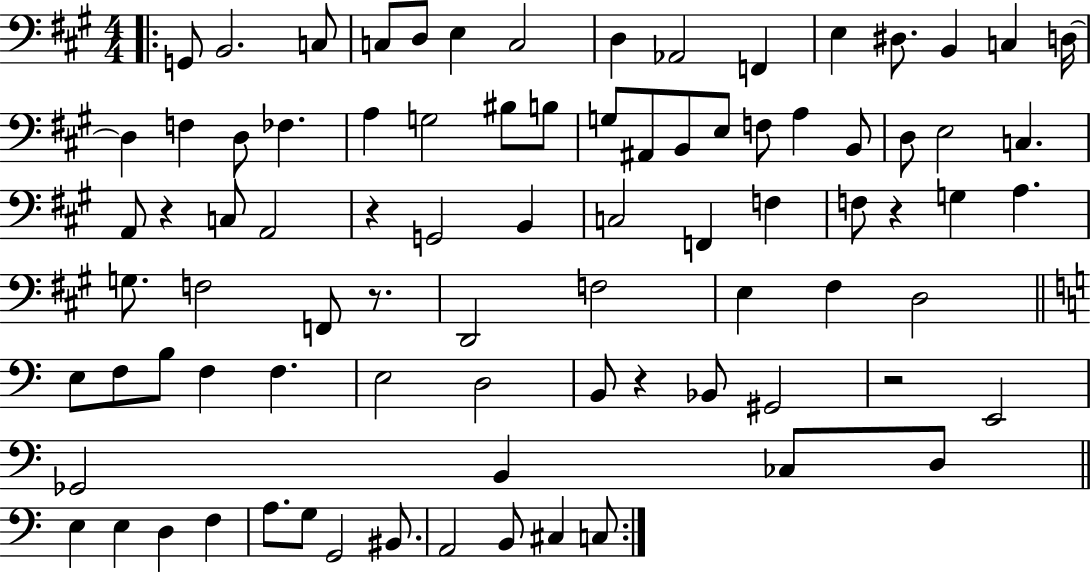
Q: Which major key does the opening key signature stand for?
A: A major